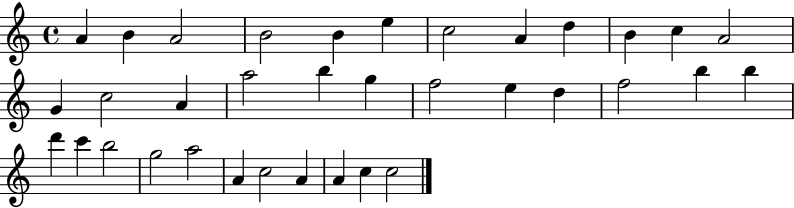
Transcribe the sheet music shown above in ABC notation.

X:1
T:
M:C
L:1/8
K:C
A2 B2 A4 | B4 B2 e2 | c4 A2 d2 | B2 c2 A4 |
G2 c4 A2 | a4 b2 g2 | f4 e2 d2 | f4 b2 b2 |
d'2 c'2 b4 | g4 a4 | A2 c4 A2 | A2 c2 c4 |]